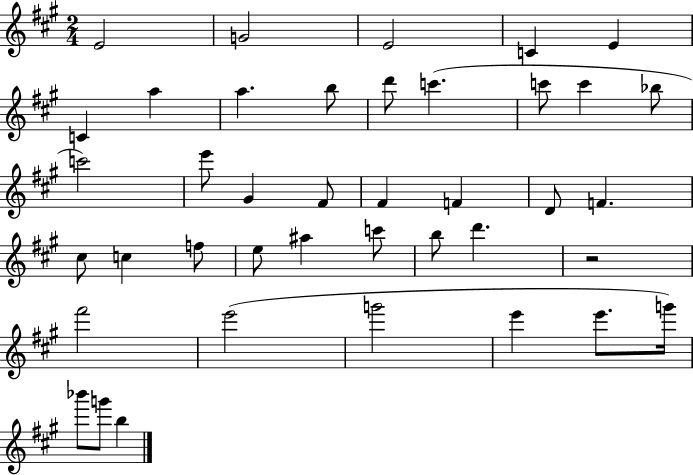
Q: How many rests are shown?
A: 1